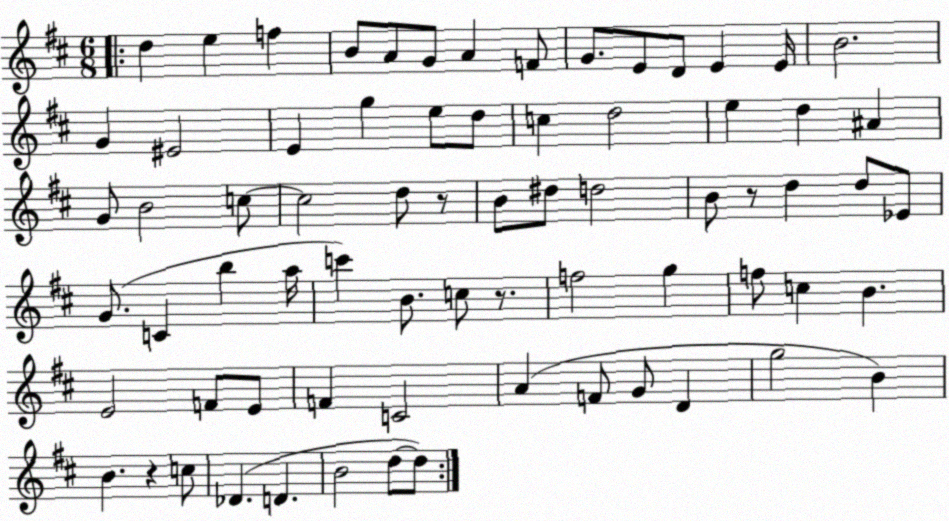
X:1
T:
M:6/8
L:1/8
K:D
|: d2 e2 =f2 | B A G A2 =F | G3/2 E D E2 E/2 | B6 |
G2 ^E4 | E2 g2 e d | =c2 d4 | e2 d2 ^A2 |
G B4 =c- | =c4 d z | B ^d =d4 | B z d2 d _E |
(G3/2 =C2 b2 a/2 | =c'2) B3/2 =c z3/2 | =f4 g2 | =f =c2 B3 |
E4 =F E | =F2 =C4 | (A2 =F G D2 | g4 B2) |
B3 z2 =c | (_D3 =D3 | B4 d- d) :|